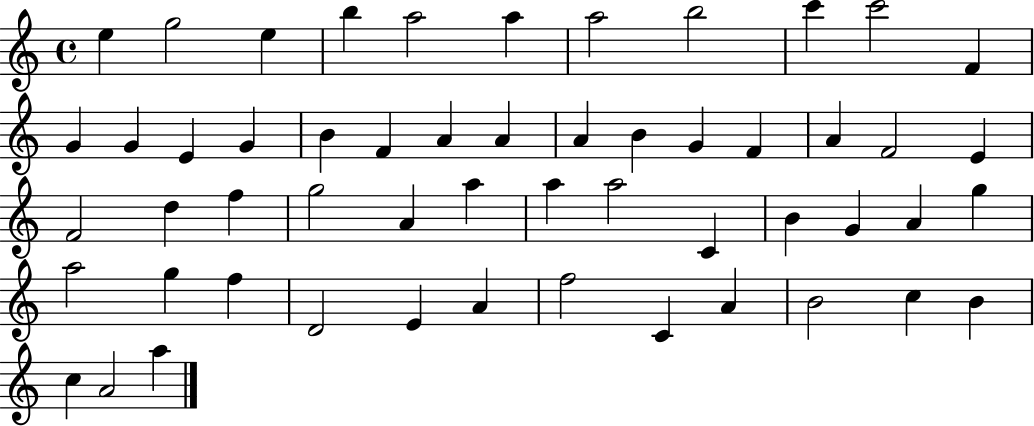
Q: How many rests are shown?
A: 0